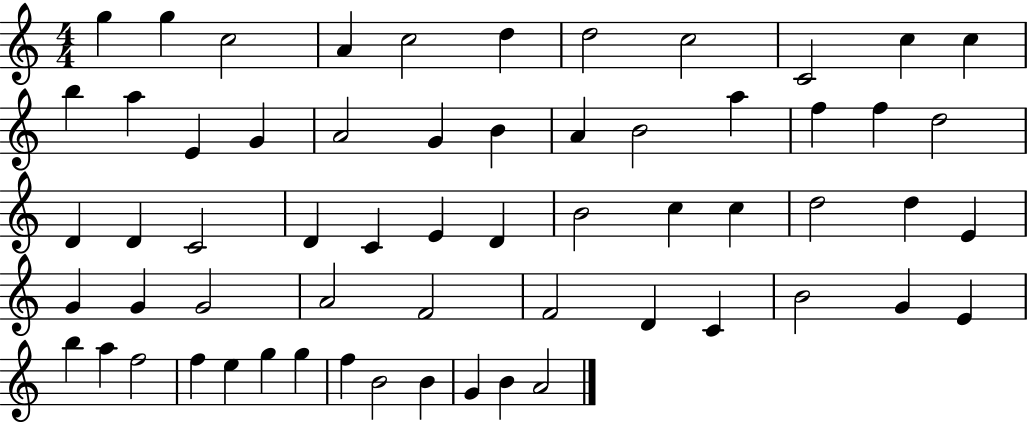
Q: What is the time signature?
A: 4/4